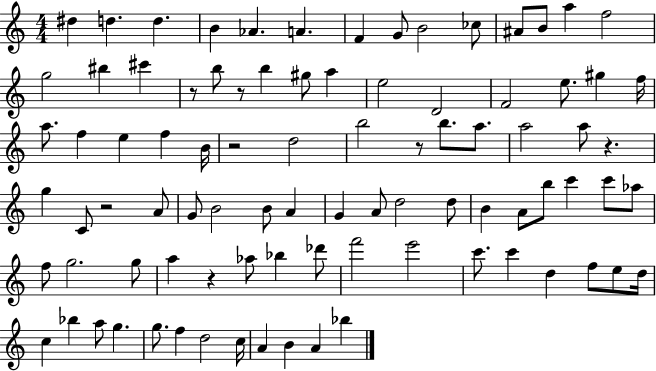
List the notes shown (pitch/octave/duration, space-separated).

D#5/q D5/q. D5/q. B4/q Ab4/q. A4/q. F4/q G4/e B4/h Cb5/e A#4/e B4/e A5/q F5/h G5/h B#5/q C#6/q R/e B5/e R/e B5/q G#5/e A5/q E5/h D4/h F4/h E5/e. G#5/q F5/s A5/e. F5/q E5/q F5/q B4/s R/h D5/h B5/h R/e B5/e. A5/e. A5/h A5/e R/q. G5/q C4/e R/h A4/e G4/e B4/h B4/e A4/q G4/q A4/e D5/h D5/e B4/q A4/e B5/e C6/q C6/e Ab5/e F5/e G5/h. G5/e A5/q R/q Ab5/e Bb5/q Db6/e F6/h E6/h C6/e. C6/q D5/q F5/e E5/e D5/s C5/q Bb5/q A5/e G5/q. G5/e. F5/q D5/h C5/s A4/q B4/q A4/q Bb5/q